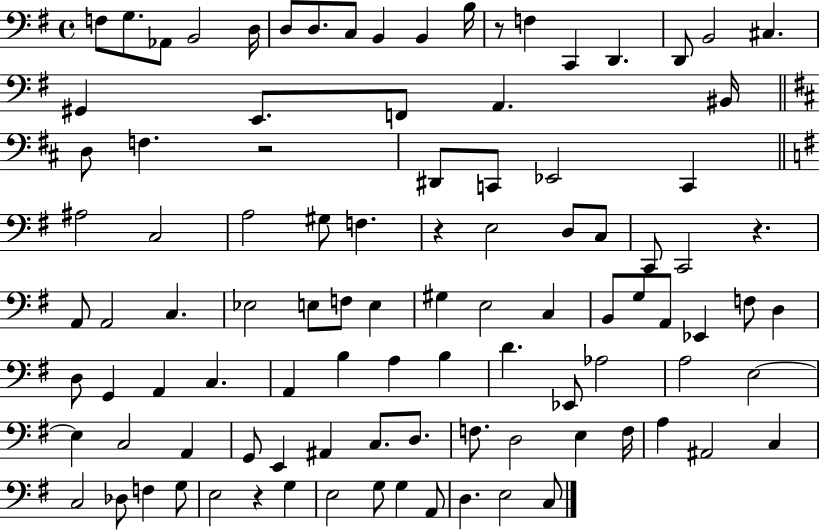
X:1
T:
M:C
L:1/8
K:G clef=bass
=F, G,3/2 _A,, B,,4 D,/2 | D, D,3/2 C, B,,2 B,,2 B,/2 | z =F,2 C,,2 D,,3 | D,, B,,4 ^C,3 |
^G,,2 E,,3/2 =F,, A,,3 ^B,,/2 ||
K:D clef=bass
D, =F,3 z4 | ^D,, =C,, _E,,4 =C,,2 ||
K:Em clef=bass
^A,4 C,4 | A,4 ^G, =F,3 | z2 E,4 D, C, | C,, C,,4 z3 |
A,, A,,4 C,3 | _E,4 =E, =F, =E,2 | ^G,2 E,4 C,2 | B,, G, A,, _E,,2 =F, D,2 |
D, G,,2 A,,2 C,3 | A,,2 B,2 A,2 B,2 | D3 _E,, _A,4 | A,4 E,4- |
E,2 C,4 A,,2 | G,, E,,2 ^A,,2 C,3/2 D,3/2 | =F,3/2 D,4 E,2 =F,/2 | A,2 ^A,,4 C,2 |
C,4 _D, =F,2 G, | E,4 z2 G,2 | E,4 G, G,2 A,, | D,3 E,4 C, |]